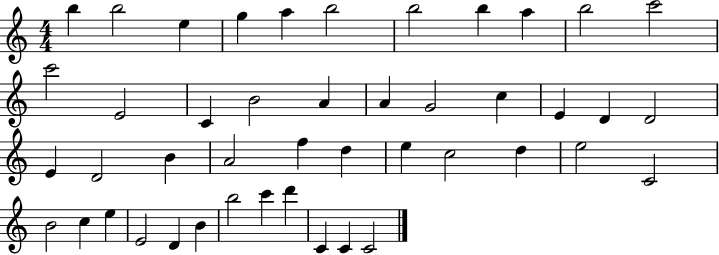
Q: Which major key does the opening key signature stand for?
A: C major